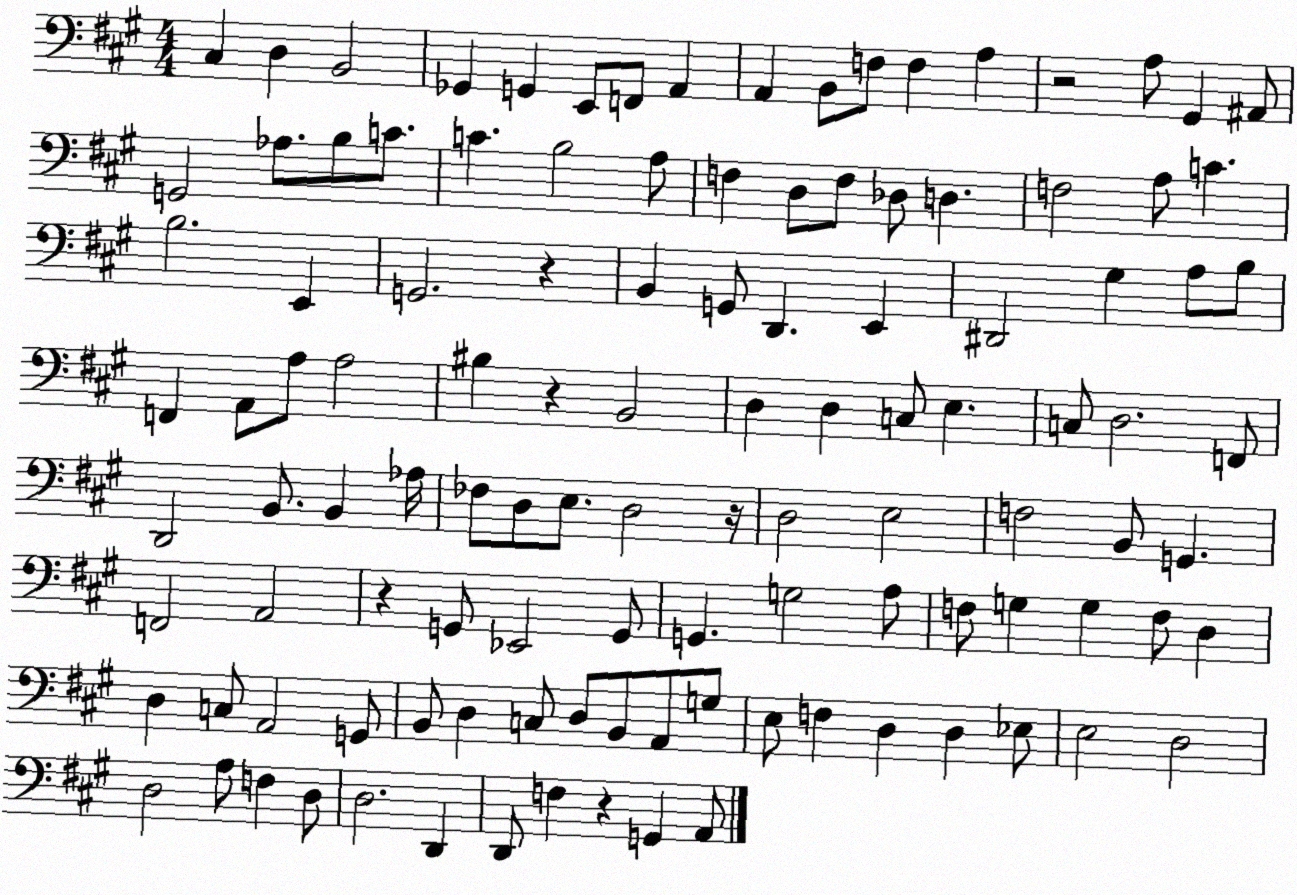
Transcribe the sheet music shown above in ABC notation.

X:1
T:
M:4/4
L:1/8
K:A clef=bass
C,2 D,2 B,,4 | _G,,2 =G,,2 E,, =F,, A,,2 | A,,2 B,, =F, =F,2 A,2 | z4 A, G,,2 ^A,, |
=G,,4 _A,3/2 B, =C3/2 | =C3 B,4 A, | =F,2 D, =F, _D, =D,3 | =F,4 A, =C3 |
B,6 E,,2 | =G,,6 z2 | B,,2 =G,, D,,3 E,,2 | ^D,,4 G,2 A, B, |
=F,,2 A,, A, A,4 | ^B,2 z2 =B,,4 | D,2 D,2 =C, E,3 | =C, D,6 =F,, |
D,,4 B,,3/2 B,,2 _A,/2 | _F, D, E,3/2 D,4 z/2 | D,4 E,4 | =F,4 B,, =G,,3 |
=F,,4 A,,4 | z2 =G,, _E,,4 =G,, | =G,,3 =G,4 A, | =F, =G,2 =G,2 =F, D,2 |
D,2 =C, A,,4 =G,, | B,, D,2 =C, D, B,, A,, =G, | E, =F,2 D,2 D,2 _E, | E,4 D,4 |
D,4 A, =F,2 D, | D,6 D,,2 | D,, =F,2 z2 =G,,2 A,, |]